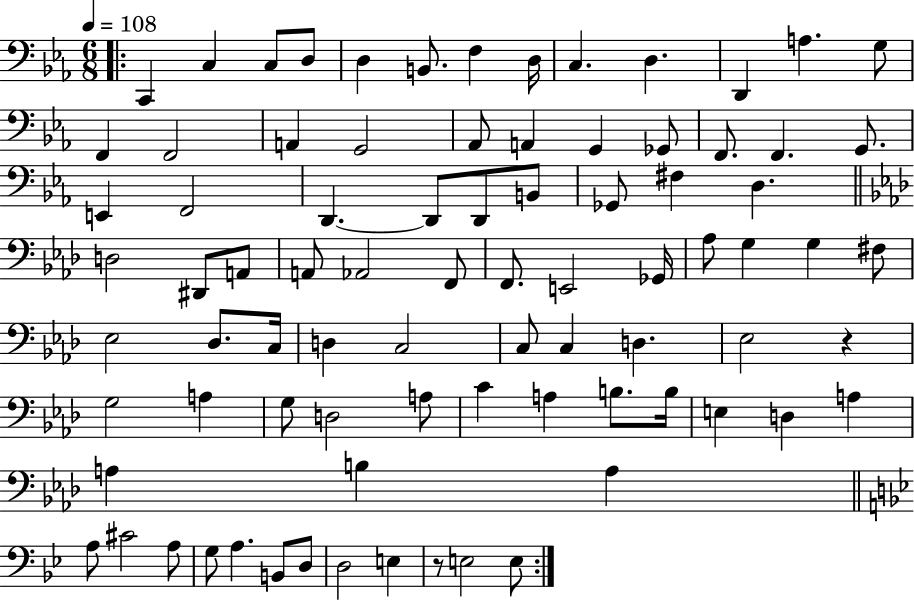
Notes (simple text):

C2/q C3/q C3/e D3/e D3/q B2/e. F3/q D3/s C3/q. D3/q. D2/q A3/q. G3/e F2/q F2/h A2/q G2/h Ab2/e A2/q G2/q Gb2/e F2/e. F2/q. G2/e. E2/q F2/h D2/q. D2/e D2/e B2/e Gb2/e F#3/q D3/q. D3/h D#2/e A2/e A2/e Ab2/h F2/e F2/e. E2/h Gb2/s Ab3/e G3/q G3/q F#3/e Eb3/h Db3/e. C3/s D3/q C3/h C3/e C3/q D3/q. Eb3/h R/q G3/h A3/q G3/e D3/h A3/e C4/q A3/q B3/e. B3/s E3/q D3/q A3/q A3/q B3/q A3/q A3/e C#4/h A3/e G3/e A3/q. B2/e D3/e D3/h E3/q R/e E3/h E3/e